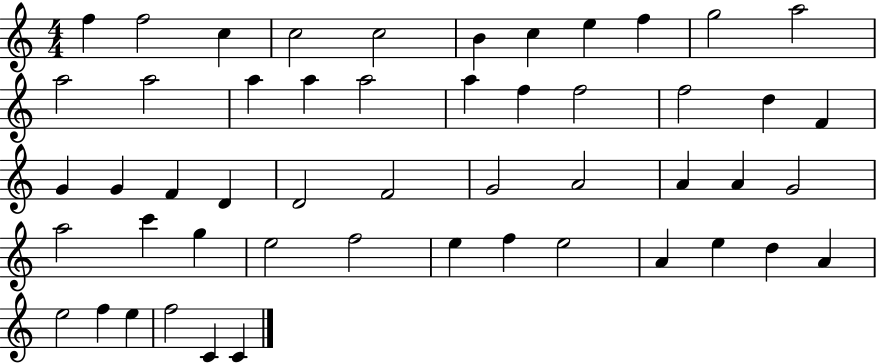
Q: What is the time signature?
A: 4/4